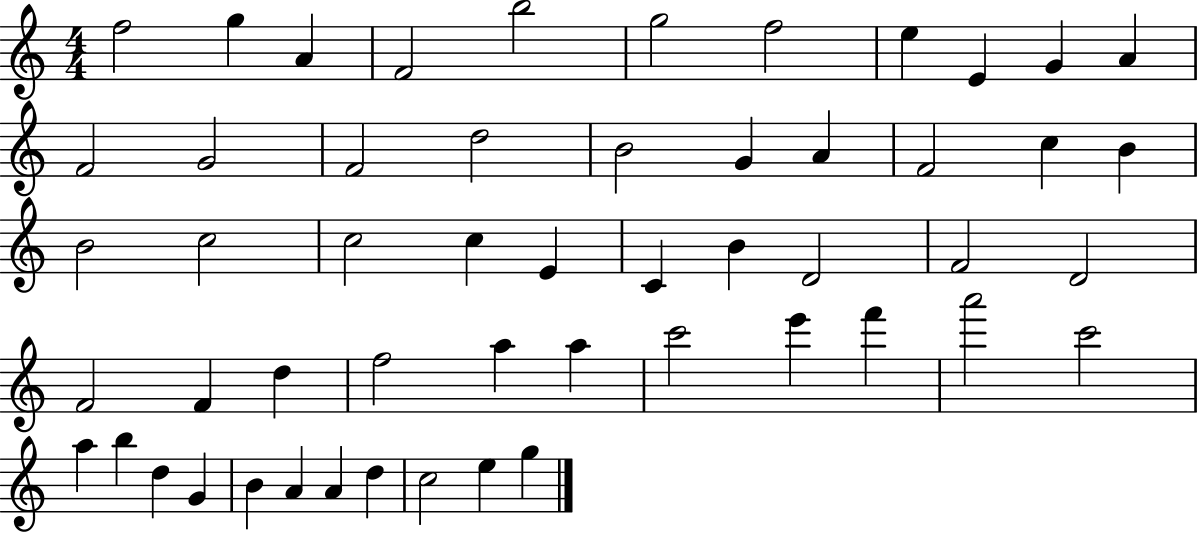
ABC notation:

X:1
T:
M:4/4
L:1/8
K:C
f4 g2 A2 | F4 b4 | g4 f4 | e2 E2 G2 A2 |
F4 G4 | F4 d4 | B4 G2 A2 | F4 c2 B2 |
B4 c4 | c4 c2 E2 | C2 B2 D4 | F4 D4 |
F4 F2 d2 | f4 a2 a2 | c'4 e'2 f'2 | a'4 c'4 |
a2 b2 d2 G2 | B2 A2 A2 d2 | c4 e2 g2 |]